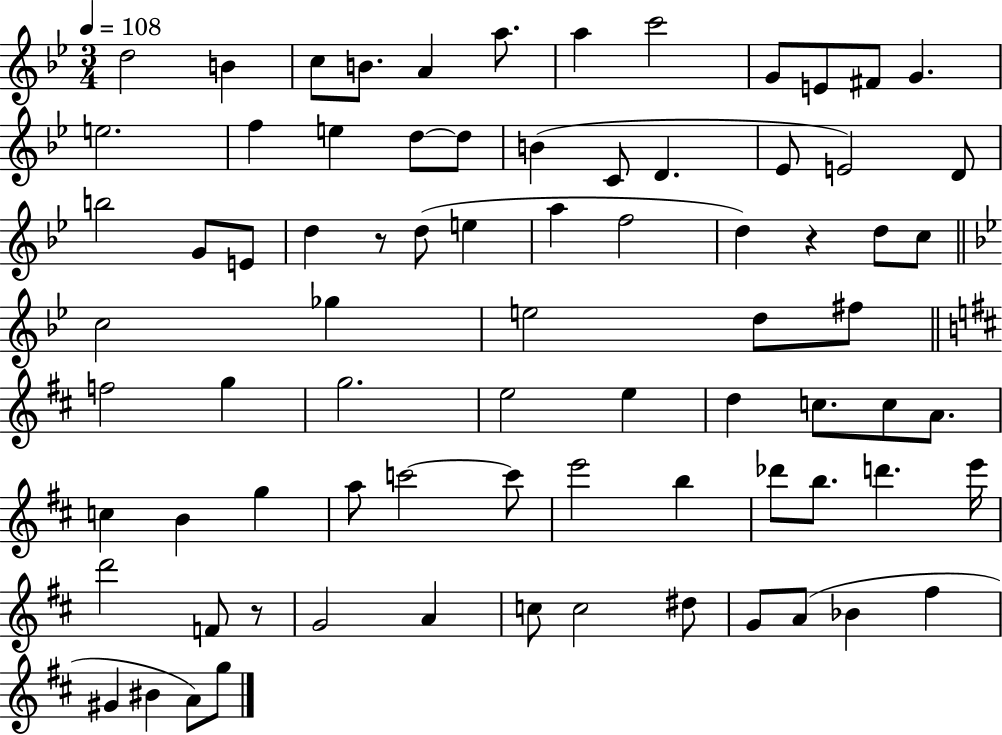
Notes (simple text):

D5/h B4/q C5/e B4/e. A4/q A5/e. A5/q C6/h G4/e E4/e F#4/e G4/q. E5/h. F5/q E5/q D5/e D5/e B4/q C4/e D4/q. Eb4/e E4/h D4/e B5/h G4/e E4/e D5/q R/e D5/e E5/q A5/q F5/h D5/q R/q D5/e C5/e C5/h Gb5/q E5/h D5/e F#5/e F5/h G5/q G5/h. E5/h E5/q D5/q C5/e. C5/e A4/e. C5/q B4/q G5/q A5/e C6/h C6/e E6/h B5/q Db6/e B5/e. D6/q. E6/s D6/h F4/e R/e G4/h A4/q C5/e C5/h D#5/e G4/e A4/e Bb4/q F#5/q G#4/q B#4/q A4/e G5/e